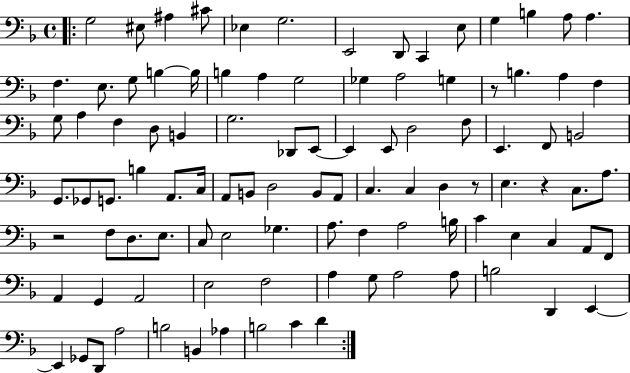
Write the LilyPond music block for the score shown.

{
  \clef bass
  \time 4/4
  \defaultTimeSignature
  \key f \major
  \repeat volta 2 { \bar ".|:" g2 eis8 ais4 cis'8 | ees4 g2. | e,2 d,8 c,4 e8 | g4 b4 a8 a4. | \break f4. e8. g8 b4~ b16 | b4 a4 g2 | ges4 a2 g4 | r8 b4. a4 f4 | \break g8 a4 f4 d8 b,4 | g2. des,8 e,8~ | e,4 e,8 d2 f8 | e,4. f,8 b,2 | \break g,8. ges,8 g,8. b4 a,8. c16 | a,8 b,8 d2 b,8 a,8 | c4. c4 d4 r8 | e4. r4 c8. a8. | \break r2 f8 d8. e8. | c8 e2 ges4. | a8. f4 a2 b16 | c'4 e4 c4 a,8 f,8 | \break a,4 g,4 a,2 | e2 f2 | a4 g8 a2 a8 | b2 d,4 e,4~ | \break e,4 ges,8 d,8 a2 | b2 b,4 aes4 | b2 c'4 d'4 | }
}